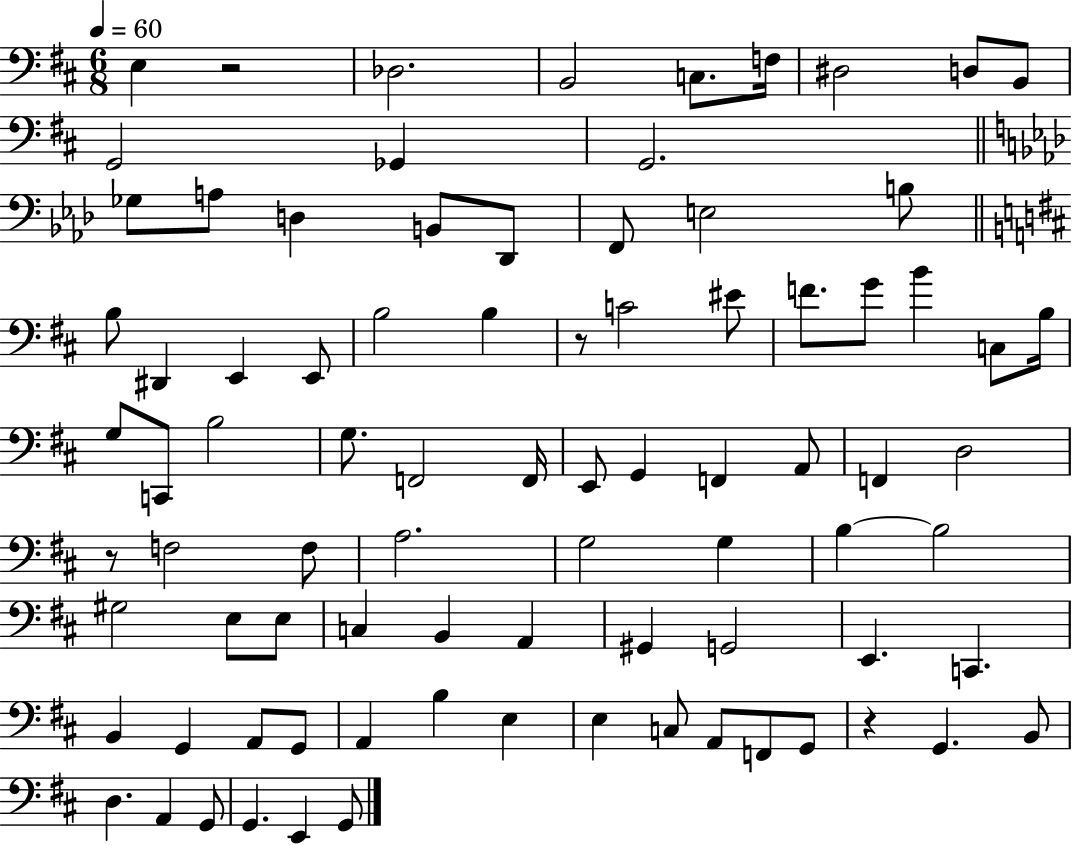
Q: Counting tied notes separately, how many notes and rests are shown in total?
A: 85